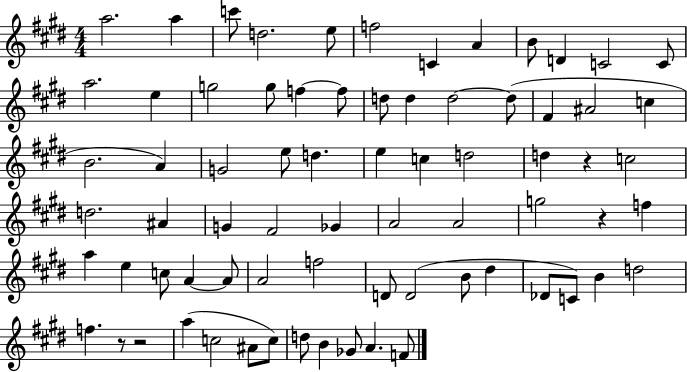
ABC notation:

X:1
T:
M:4/4
L:1/8
K:E
a6 a2 | =c' =d6 e | =f4 =C2 A2 | B =D2 =C4 =C |
a6 e2 | =g4 =g =f2- =f | =d =d2 =d4- (=d | F2 ^A4 =c2 |
B6 A2) | =G4 e =d3 | e2 =c2 =d4 | =d2 z2 =c4 |
=d6 ^A2 | =G2 F4 _G2 | A4 A4 | =g4 z2 =f2 |
a2 e2 =c A2- A | A4 =f4 | =D (=D4 B ^d2 | _D =C) B2 =d4 |
=f3 z z4 | (a2 =c4 ^A =c) | =d B2 _G A3 =F |]